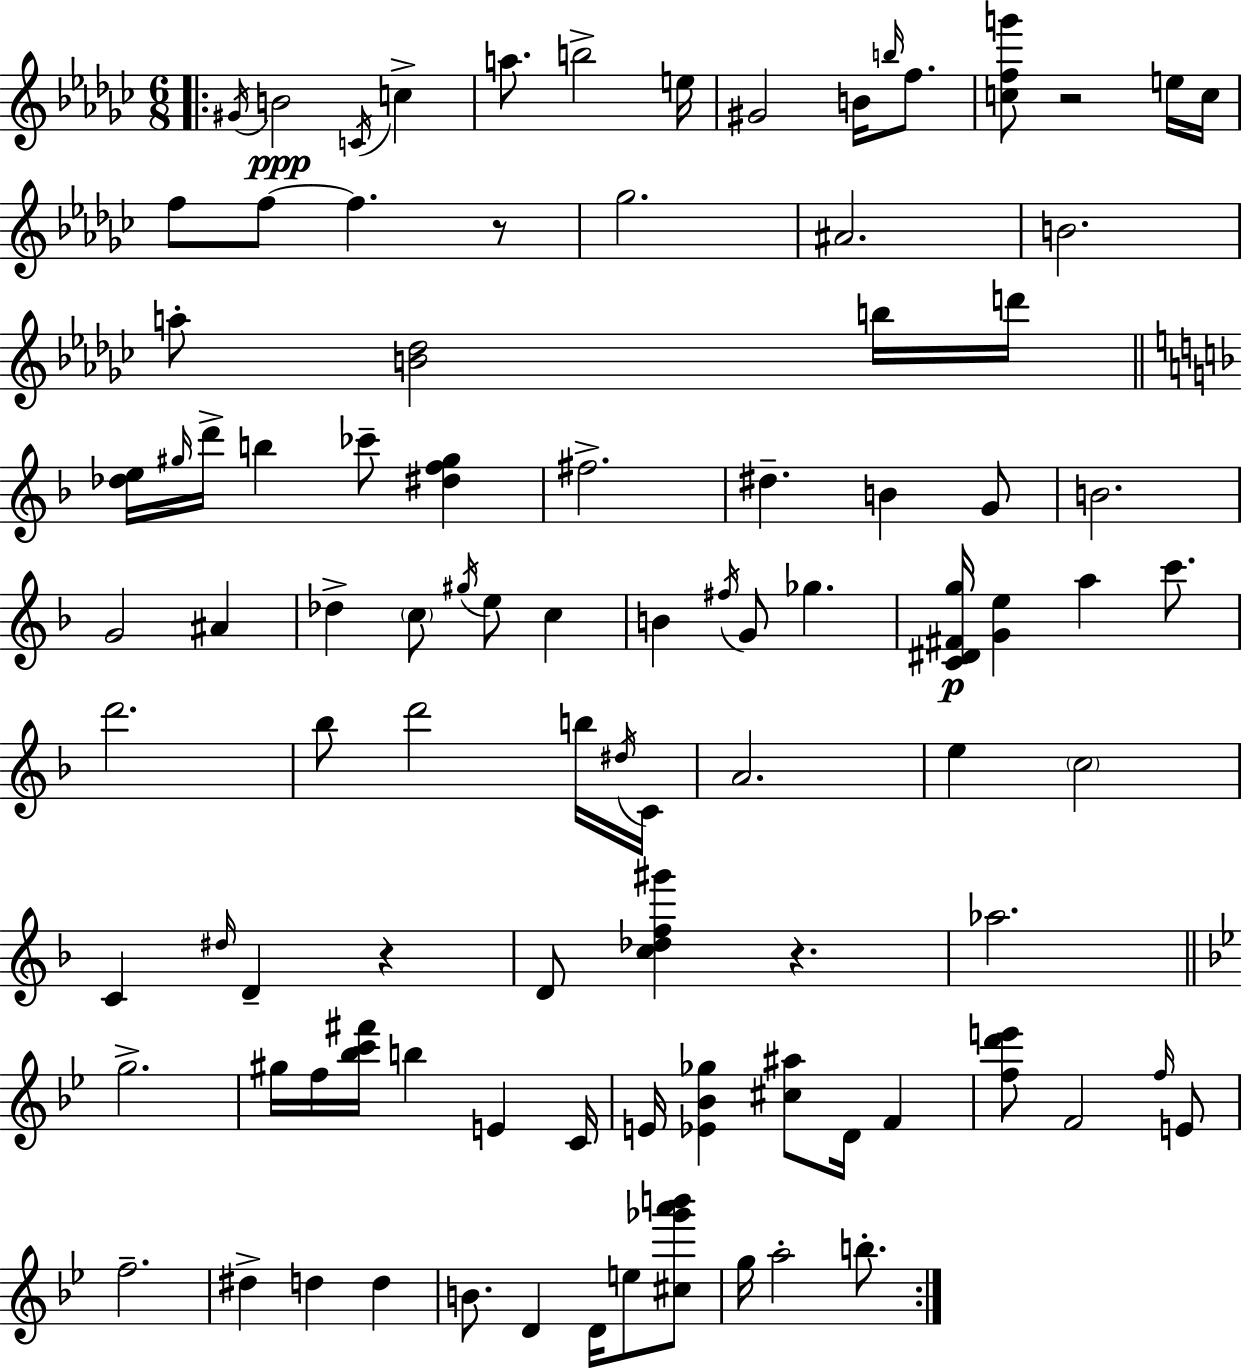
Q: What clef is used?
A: treble